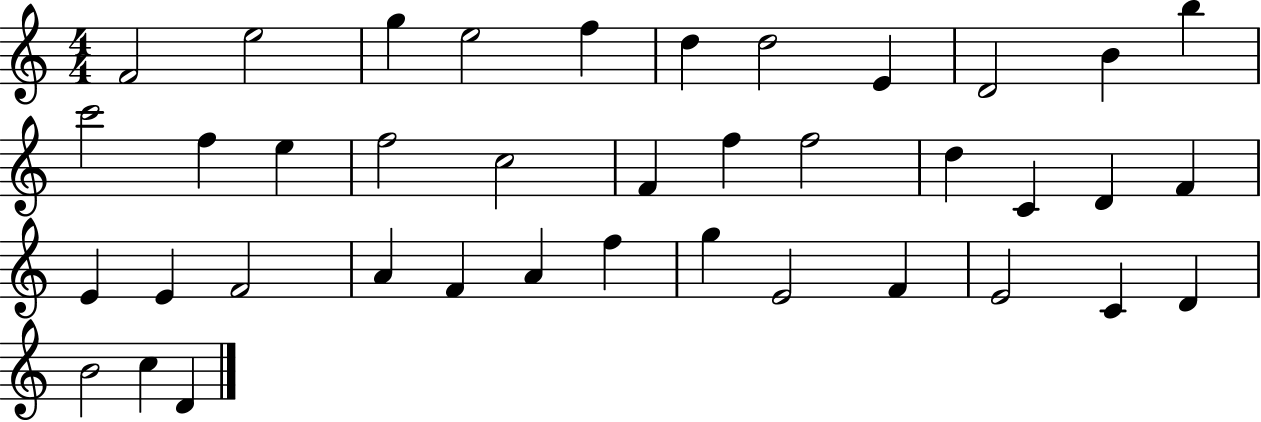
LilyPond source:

{
  \clef treble
  \numericTimeSignature
  \time 4/4
  \key c \major
  f'2 e''2 | g''4 e''2 f''4 | d''4 d''2 e'4 | d'2 b'4 b''4 | \break c'''2 f''4 e''4 | f''2 c''2 | f'4 f''4 f''2 | d''4 c'4 d'4 f'4 | \break e'4 e'4 f'2 | a'4 f'4 a'4 f''4 | g''4 e'2 f'4 | e'2 c'4 d'4 | \break b'2 c''4 d'4 | \bar "|."
}